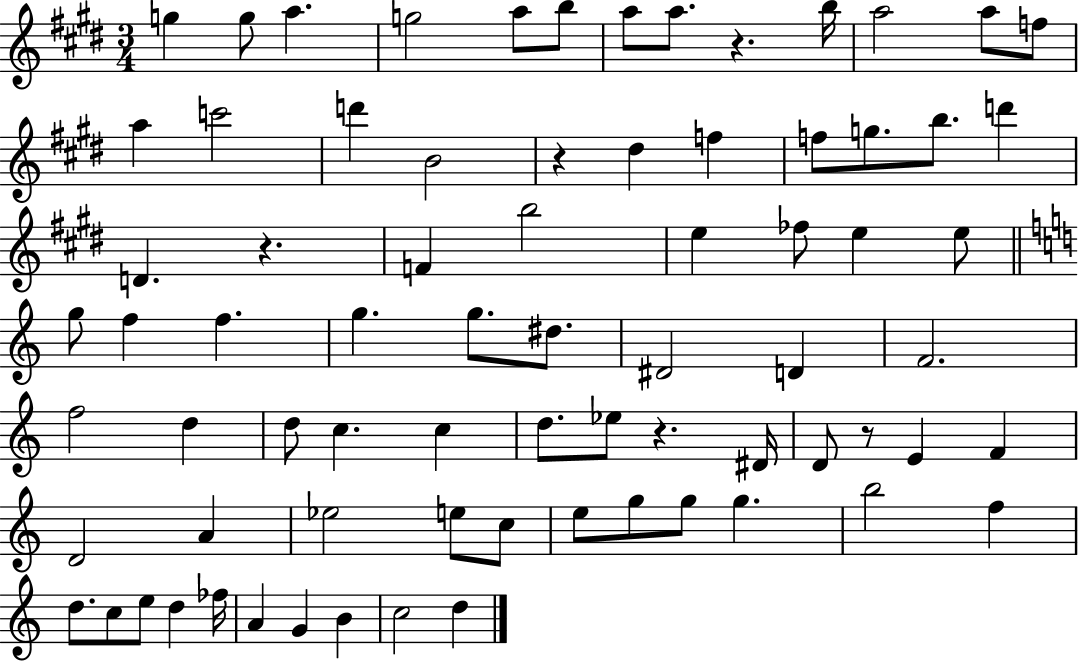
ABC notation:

X:1
T:
M:3/4
L:1/8
K:E
=g2 =g a3 | =g4 a b | a a3/2 z3 b/2 | a4 a =f |
a2 =c'4 | =d'2 B4 | z2 d2 =f2 | =f =g3/2 b3/2 =d'2 |
=D3 z3 | =F2 b4 | e2 _f e2 e ||
K:C
g f2 f3 | g3 g3/2 ^d3/2 | ^D4 =D2 | F6 |
f4 d2 | d c3 c2 | d3/2 _e z3 ^D/2 | D z E2 F2 |
D4 A2 | _e4 =e c | e g g g3 | b4 f2 |
d3/2 c e d2 _f/2 | A2 G2 B2 | c4 d2 |]